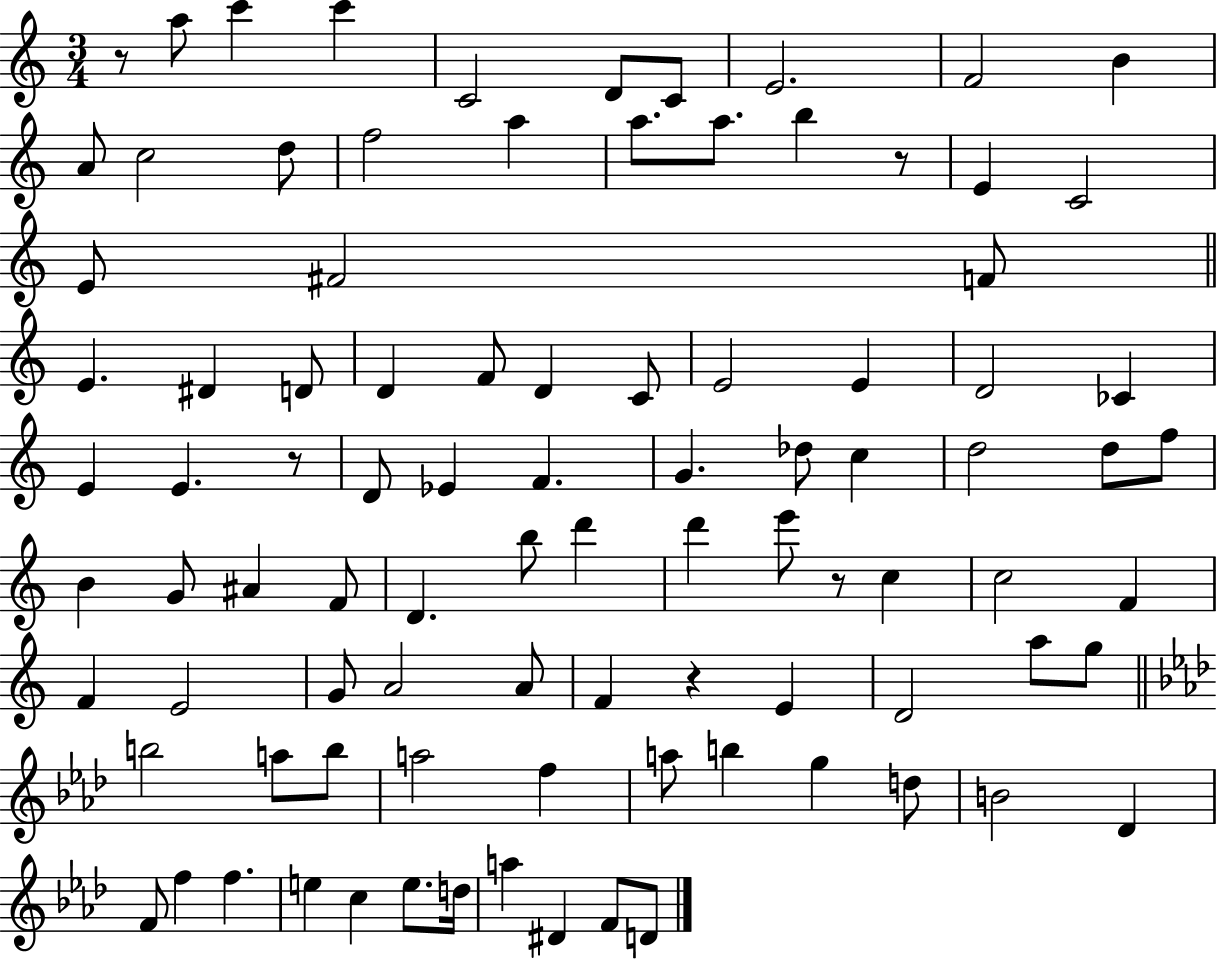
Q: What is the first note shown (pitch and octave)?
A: A5